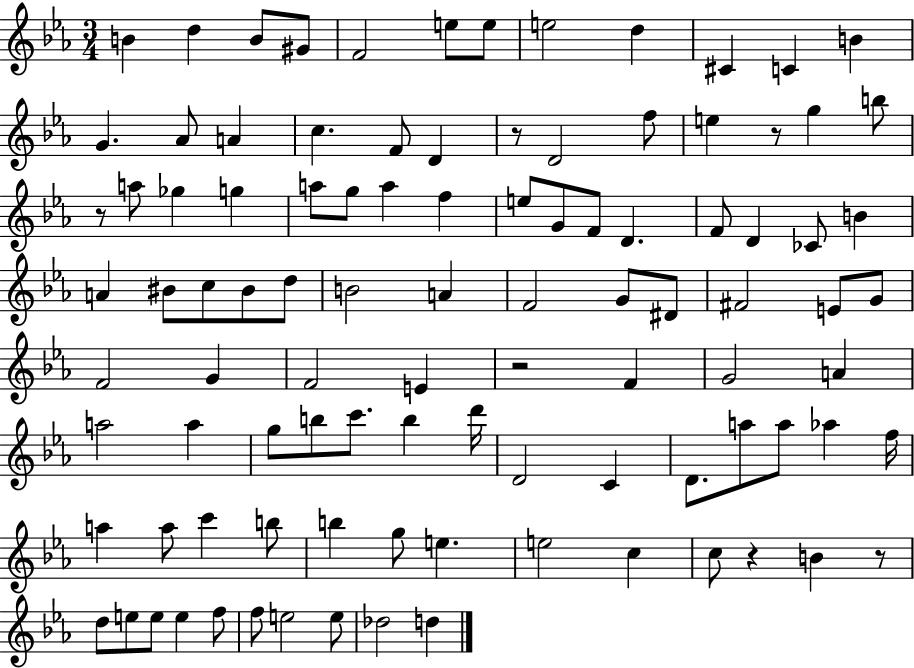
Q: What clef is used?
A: treble